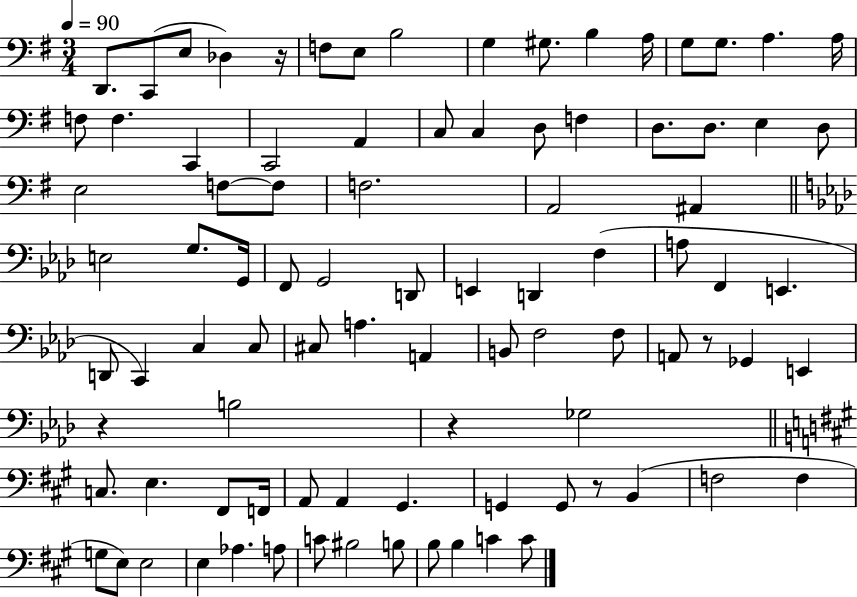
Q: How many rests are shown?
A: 5